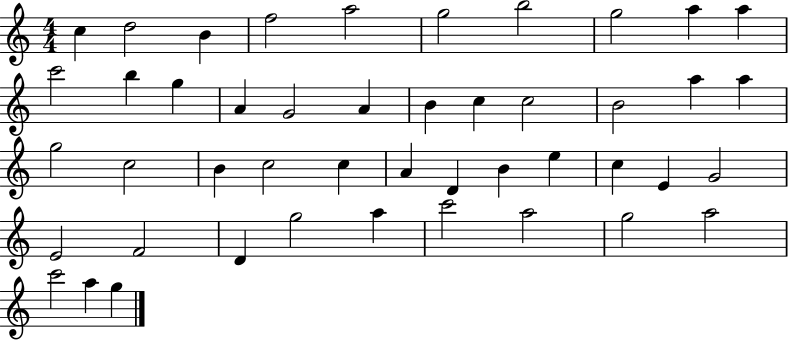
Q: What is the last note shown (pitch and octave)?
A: G5